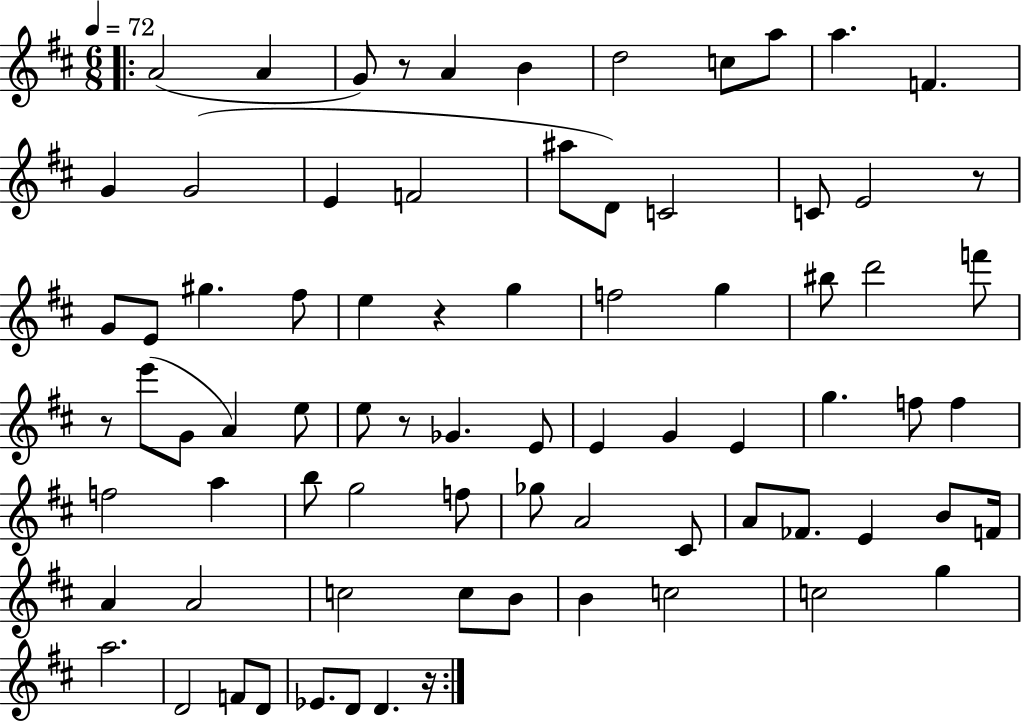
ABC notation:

X:1
T:
M:6/8
L:1/8
Q:1/4=72
K:D
|: (A4 A2 | G) z A2 B2 | d4 =c a | a3 =F3 |
G2 (G4 | E2 =F4 | ^a D) =C4 | =C E4 z |
G E ^g3 f | e2 z2 g2 | =f4 g2 | ^b d'4 =f' |
z (e' G A2) e | e z _G3 E | E2 G2 E2 | g3 =f =f2 |
=f4 a2 | b g4 =f | _g A4 C | A _F3/2 E2 B =F/2 |
A2 A4 | =c4 =c B | B2 =c4 | =c4 g2 |
a6 | D4 =F D | _E3/2 D D3 z/2 :|